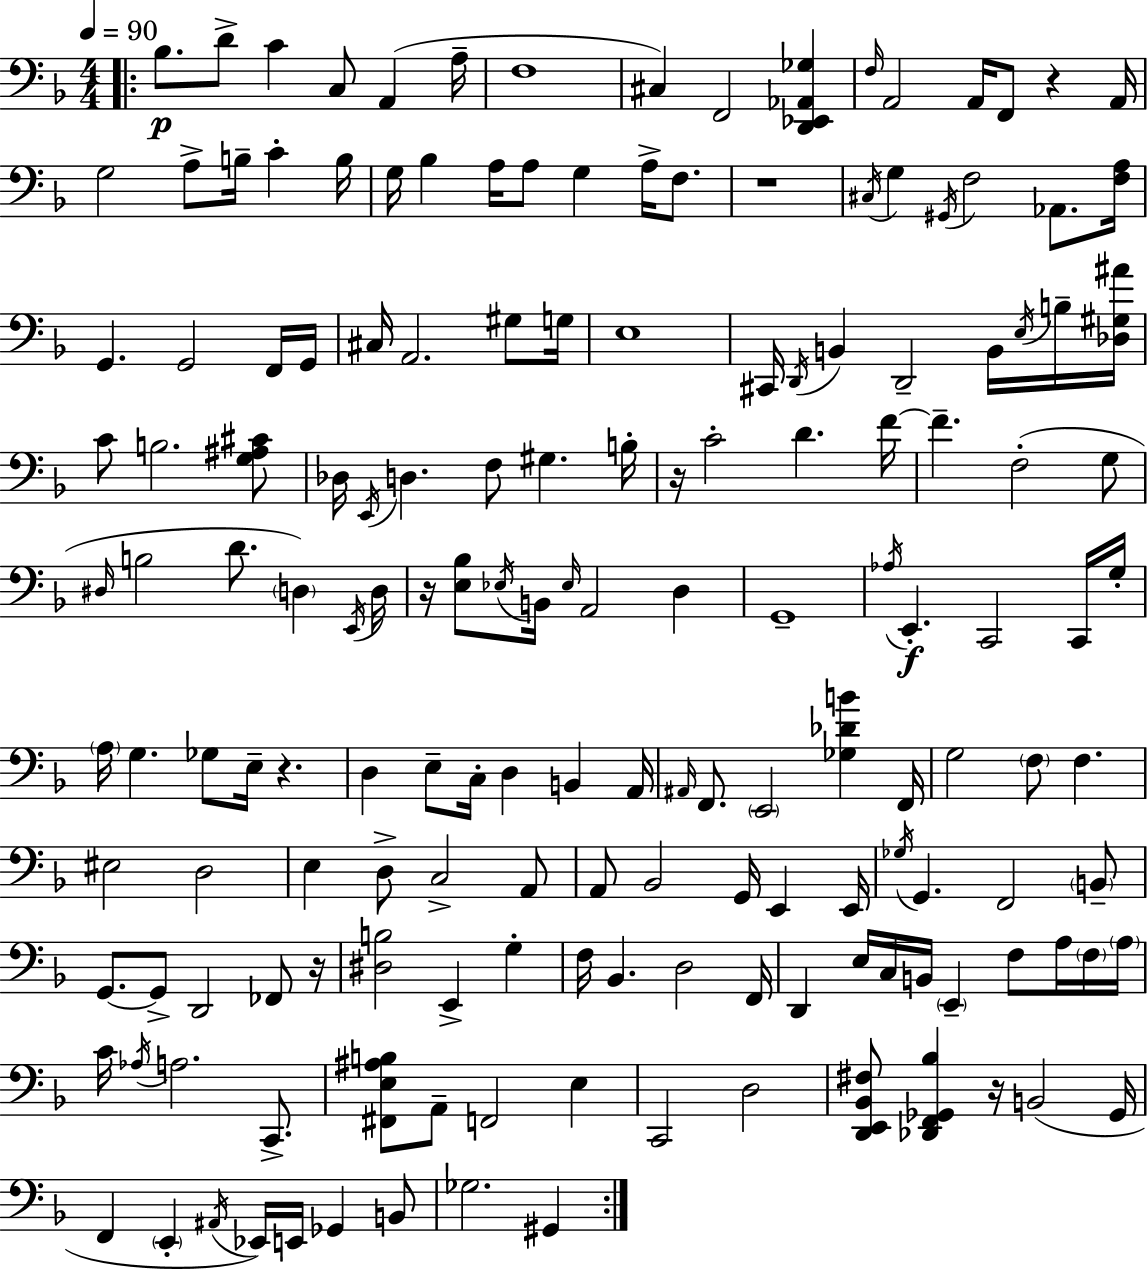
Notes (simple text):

Bb3/e. D4/e C4/q C3/e A2/q A3/s F3/w C#3/q F2/h [D2,Eb2,Ab2,Gb3]/q {F3/s} A2/h A2/s F2/e R/q A2/s G3/h A3/e B3/s C4/q B3/s G3/s Bb3/q A3/s A3/e G3/q A3/s F3/e. R/w {C#3/s} G3/q {G#2/s} F3/h Ab2/e. [F3,A3]/s G2/q. G2/h F2/s G2/s C#3/s A2/h. G#3/e G3/s E3/w C#2/s {D2/s} B2/q D2/h B2/s {E3/s} B3/s [Db3,G#3,A#4]/s C4/e B3/h. [G3,A#3,C#4]/e Db3/s {E2/s} D3/q. F3/e G#3/q. B3/s R/s C4/h D4/q. F4/s F4/q. F3/h G3/e {D#3/s} B3/h D4/e. D3/q {E2/s} D3/s R/s [E3,Bb3]/e {Eb3/s} B2/s {Eb3/s} A2/h D3/q G2/w {Ab3/s} E2/q. C2/h C2/s G3/s A3/s G3/q. Gb3/e E3/s R/q. D3/q E3/e C3/s D3/q B2/q A2/s {A#2/s} F2/e. E2/h [Gb3,Db4,B4]/q F2/s G3/h F3/e F3/q. E#3/h D3/h E3/q D3/e C3/h A2/e A2/e Bb2/h G2/s E2/q E2/s {Gb3/s} G2/q. F2/h B2/e G2/e. G2/e D2/h Fb2/e R/s [D#3,B3]/h E2/q G3/q F3/s Bb2/q. D3/h F2/s D2/q E3/s C3/s B2/s E2/q F3/e A3/s F3/s A3/s C4/s {Ab3/s} A3/h. C2/e. [F#2,E3,A#3,B3]/e A2/e F2/h E3/q C2/h D3/h [D2,E2,Bb2,F#3]/e [Db2,F2,Gb2,Bb3]/q R/s B2/h Gb2/s F2/q E2/q {A#2/s} Eb2/s E2/s Gb2/q B2/e Gb3/h. G#2/q